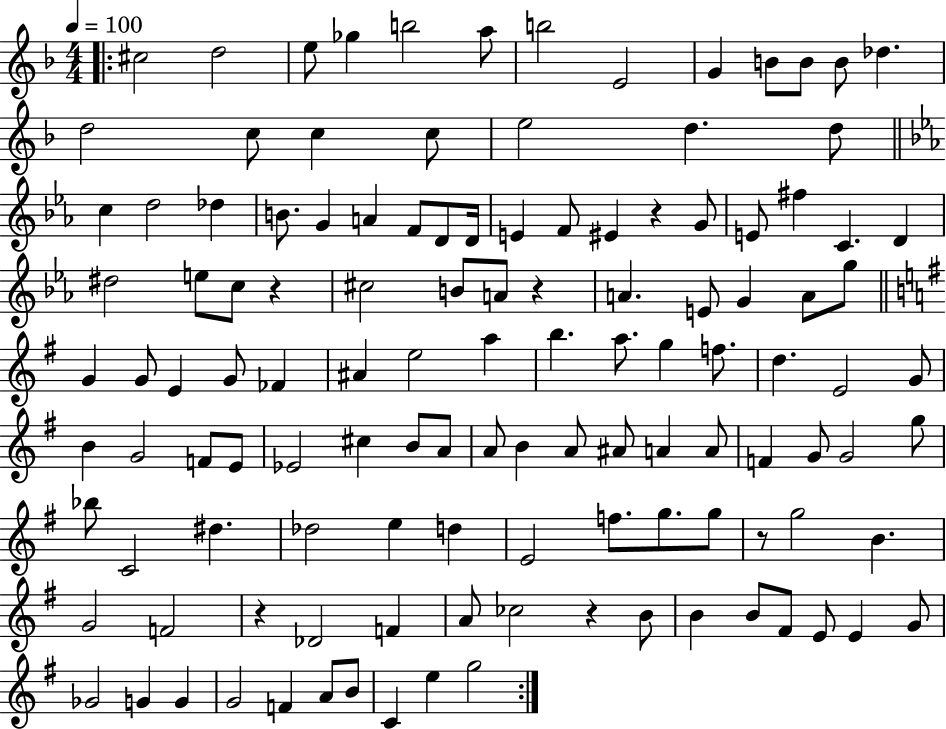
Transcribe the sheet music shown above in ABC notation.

X:1
T:
M:4/4
L:1/8
Q:1/4=100
K:F
|: ^c4 d4 | e _g2 =b4 a | =b4 E4 | G2 =B =B =B _d3 |
d4 c c2 c | e4 d3 d ||
K:Eb
c2 d4 _d2 | =B3/2 G2 =A2 F D D/2 | =E2 F ^E2 z2 G | =E ^f2 C3 D2 |
^d4 =e c z2 | ^c4 =B =A z2 | =A3 =E G2 =A g ||
K:G
G2 G E2 G _F2 | ^A2 e4 =a2 | b3 a3/2 g2 =f3/2 | d3 E4 G |
B2 G4 =F E | _E4 ^c2 B A | A B2 A ^A =A2 =A | =F2 G G4 g |
_b C4 ^d3 | _d4 e2 =d2 | E4 =f3/2 g3/2 g | z g4 B3 |
G4 =F4 | z2 _D4 =F2 | A _c4 z2 B | B2 B F E E2 G |
_G4 =G2 =G2 | G4 =F2 A B | C2 e2 g4 :|